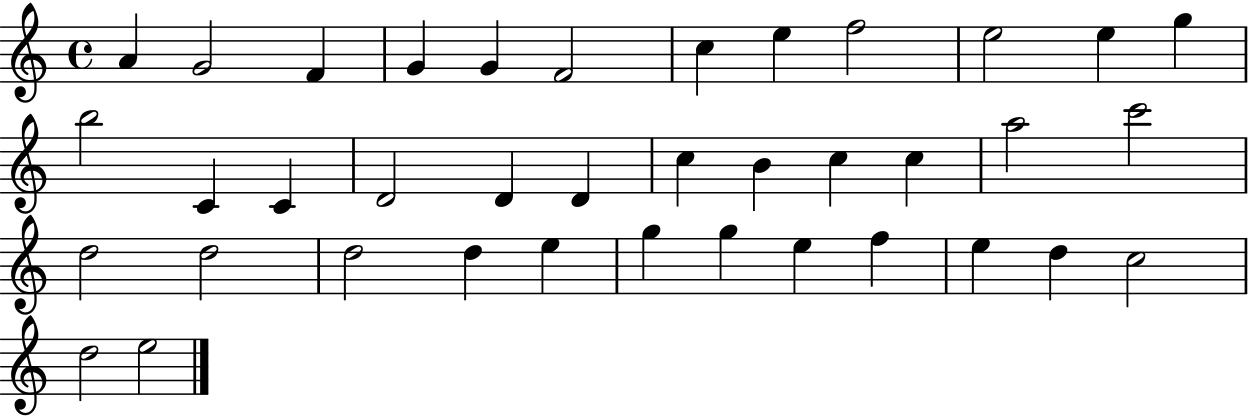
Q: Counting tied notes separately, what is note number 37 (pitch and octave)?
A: D5